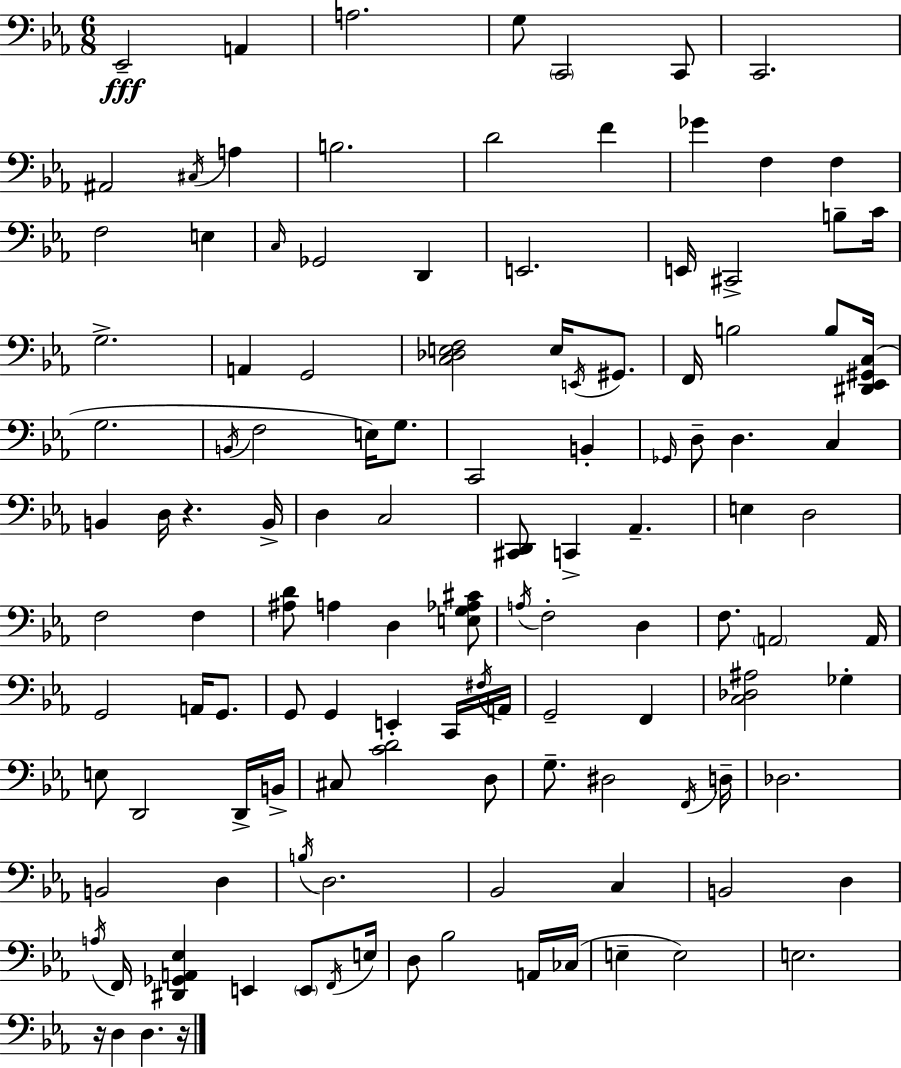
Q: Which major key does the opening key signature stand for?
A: Eb major